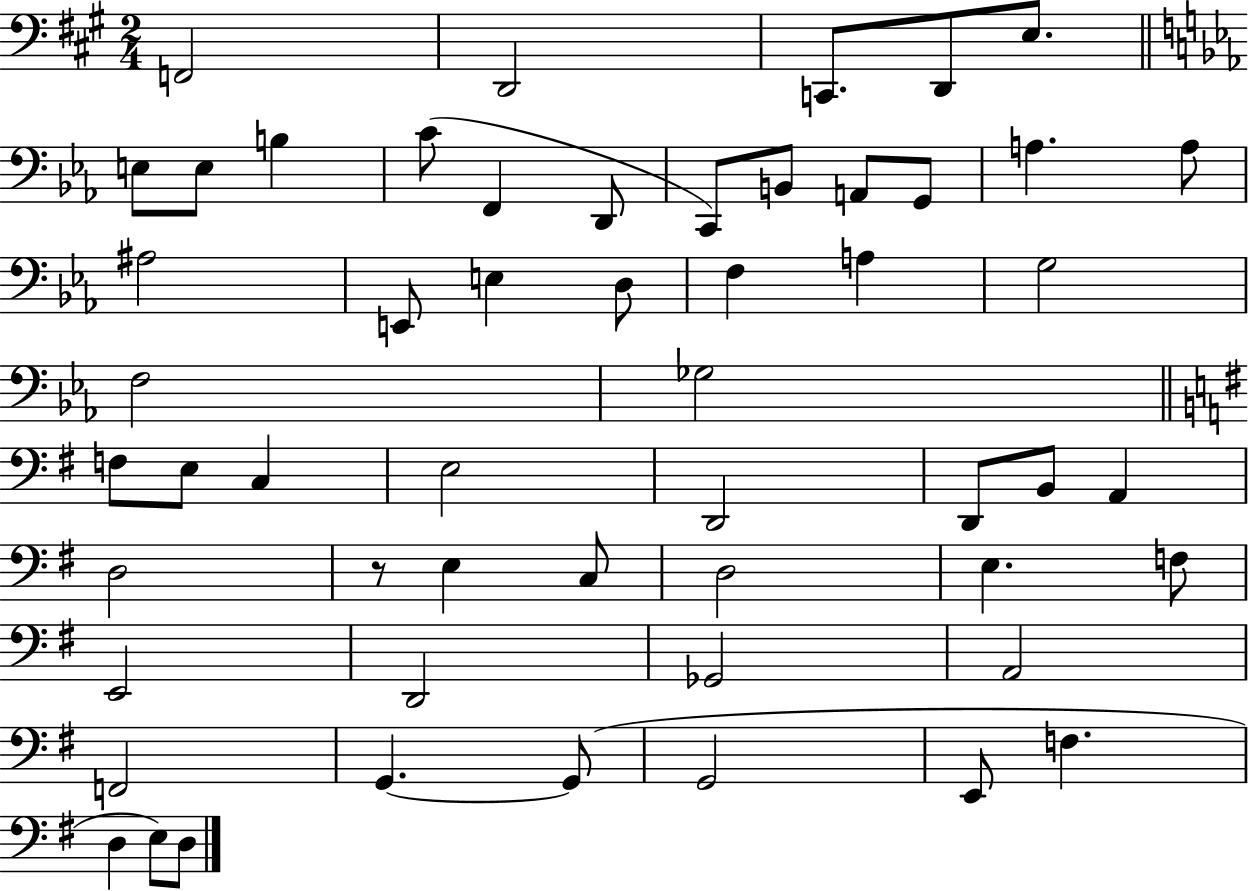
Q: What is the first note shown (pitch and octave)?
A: F2